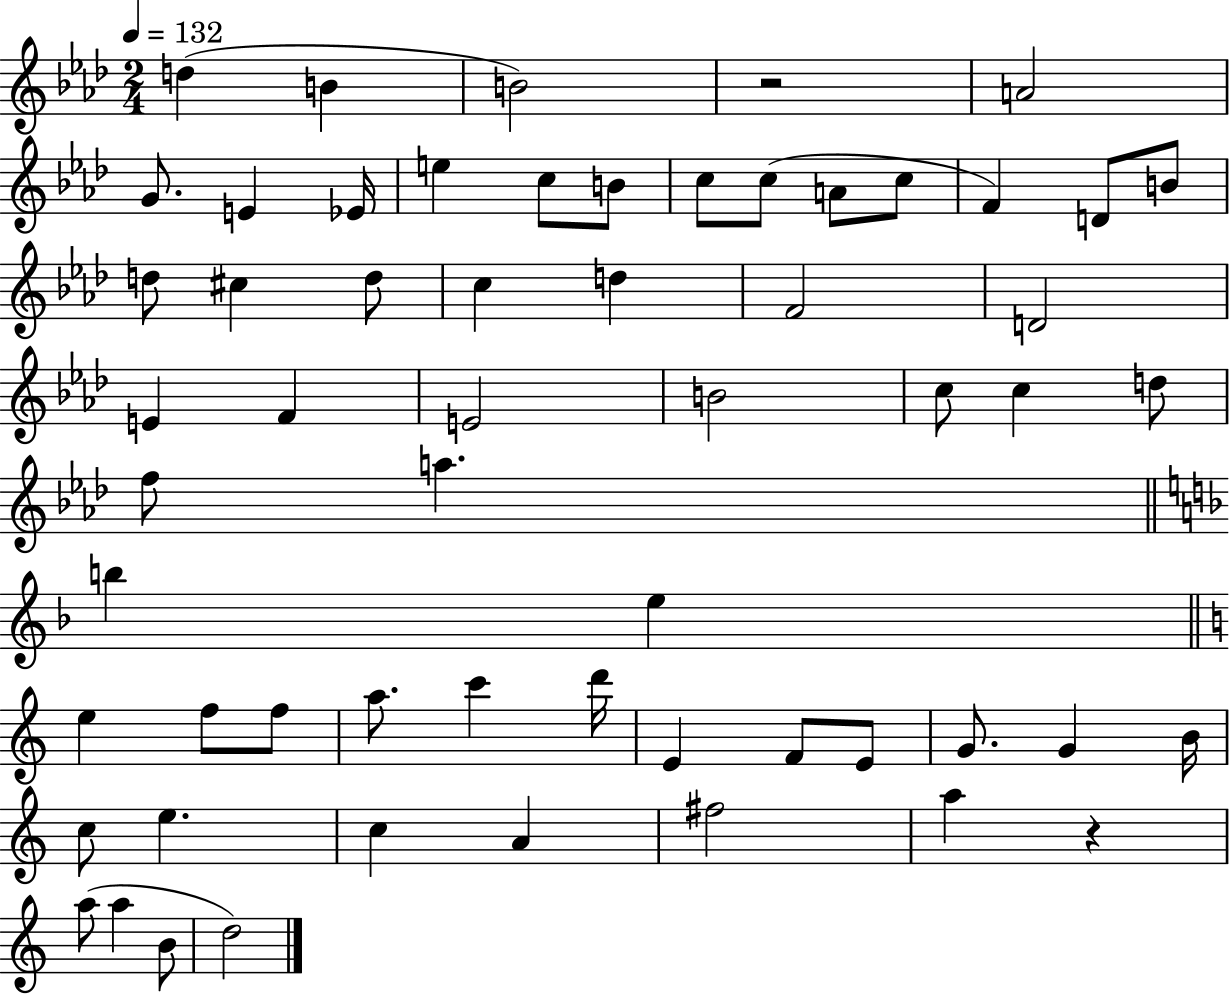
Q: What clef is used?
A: treble